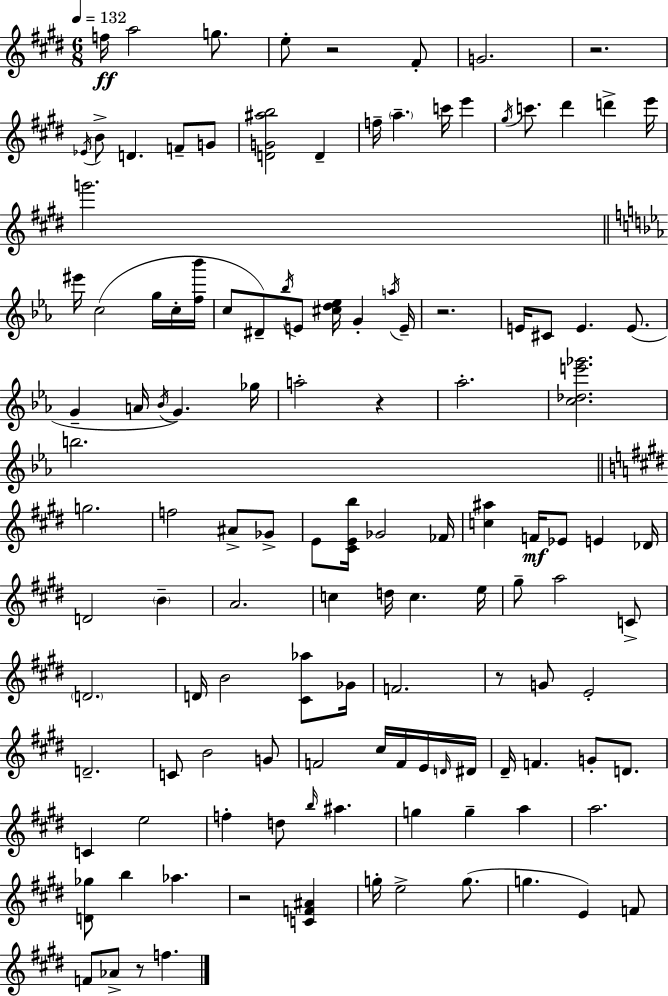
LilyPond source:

{
  \clef treble
  \numericTimeSignature
  \time 6/8
  \key e \major
  \tempo 4 = 132
  f''16\ff a''2 g''8. | e''8-. r2 fis'8-. | g'2. | r2. | \break \acciaccatura { ees'16 } b'8-> d'4. f'8-- g'8 | <d' g' ais'' b''>2 d'4-- | f''16-- \parenthesize a''4.-- c'''16 e'''4 | \acciaccatura { gis''16 } c'''8. dis'''4 d'''4-> e'''16 | \break g'''2. | \bar "||" \break \key c \minor eis'''16 c''2( g''16 c''16-. <f'' bes'''>16 | c''8 dis'8--) \acciaccatura { bes''16 } e'8 <cis'' d'' ees''>16 g'4-. \acciaccatura { a''16 } e'16-- | r2. | e'16 cis'8 e'4. e'8.( | \break g'4-- a'16 \acciaccatura { bes'16 }) g'4. ges''16 | a''2-. r4 | aes''2.-. | <c'' des'' e''' ges'''>2. | \break b''2. | \bar "||" \break \key e \major g''2. | f''2 ais'8-> ges'8-> | e'8 <cis' e' b''>16 ges'2 fes'16 | <c'' ais''>4 f'16\mf ees'8 e'4 des'16 | \break d'2 \parenthesize b'4-- | a'2. | c''4 d''16 c''4. e''16 | gis''8-- a''2 c'8-> | \break \parenthesize d'2. | d'16 b'2 <cis' aes''>8 ges'16 | f'2. | r8 g'8 e'2-. | \break d'2.-- | c'8 b'2 g'8 | f'2 cis''16 f'16 e'16 \grace { d'16 } dis'16 | dis'16-- f'4. g'8-. d'8. | \break c'4 e''2 | f''4-. d''8 \grace { b''16 } ais''4. | g''4 g''4-- a''4 | a''2. | \break <d' ges''>8 b''4 aes''4. | r2 <c' f' ais'>4 | g''16-. e''2-> g''8.( | g''4. e'4) f'8 | \break f'8 aes'8-> r8 f''4. | \bar "|."
}